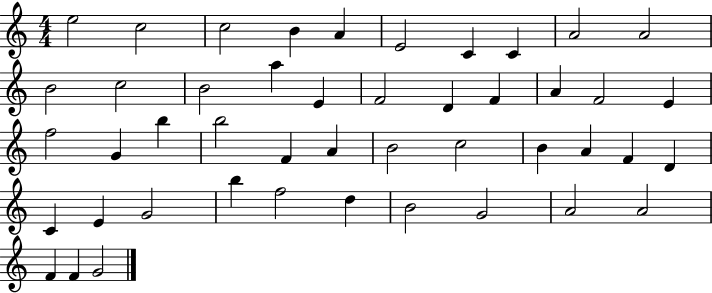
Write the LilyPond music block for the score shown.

{
  \clef treble
  \numericTimeSignature
  \time 4/4
  \key c \major
  e''2 c''2 | c''2 b'4 a'4 | e'2 c'4 c'4 | a'2 a'2 | \break b'2 c''2 | b'2 a''4 e'4 | f'2 d'4 f'4 | a'4 f'2 e'4 | \break f''2 g'4 b''4 | b''2 f'4 a'4 | b'2 c''2 | b'4 a'4 f'4 d'4 | \break c'4 e'4 g'2 | b''4 f''2 d''4 | b'2 g'2 | a'2 a'2 | \break f'4 f'4 g'2 | \bar "|."
}